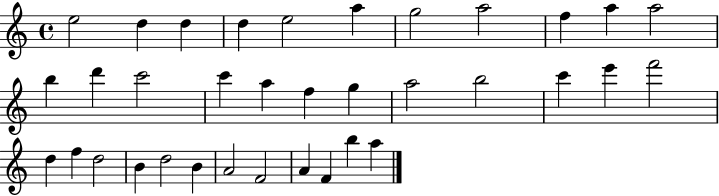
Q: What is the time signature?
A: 4/4